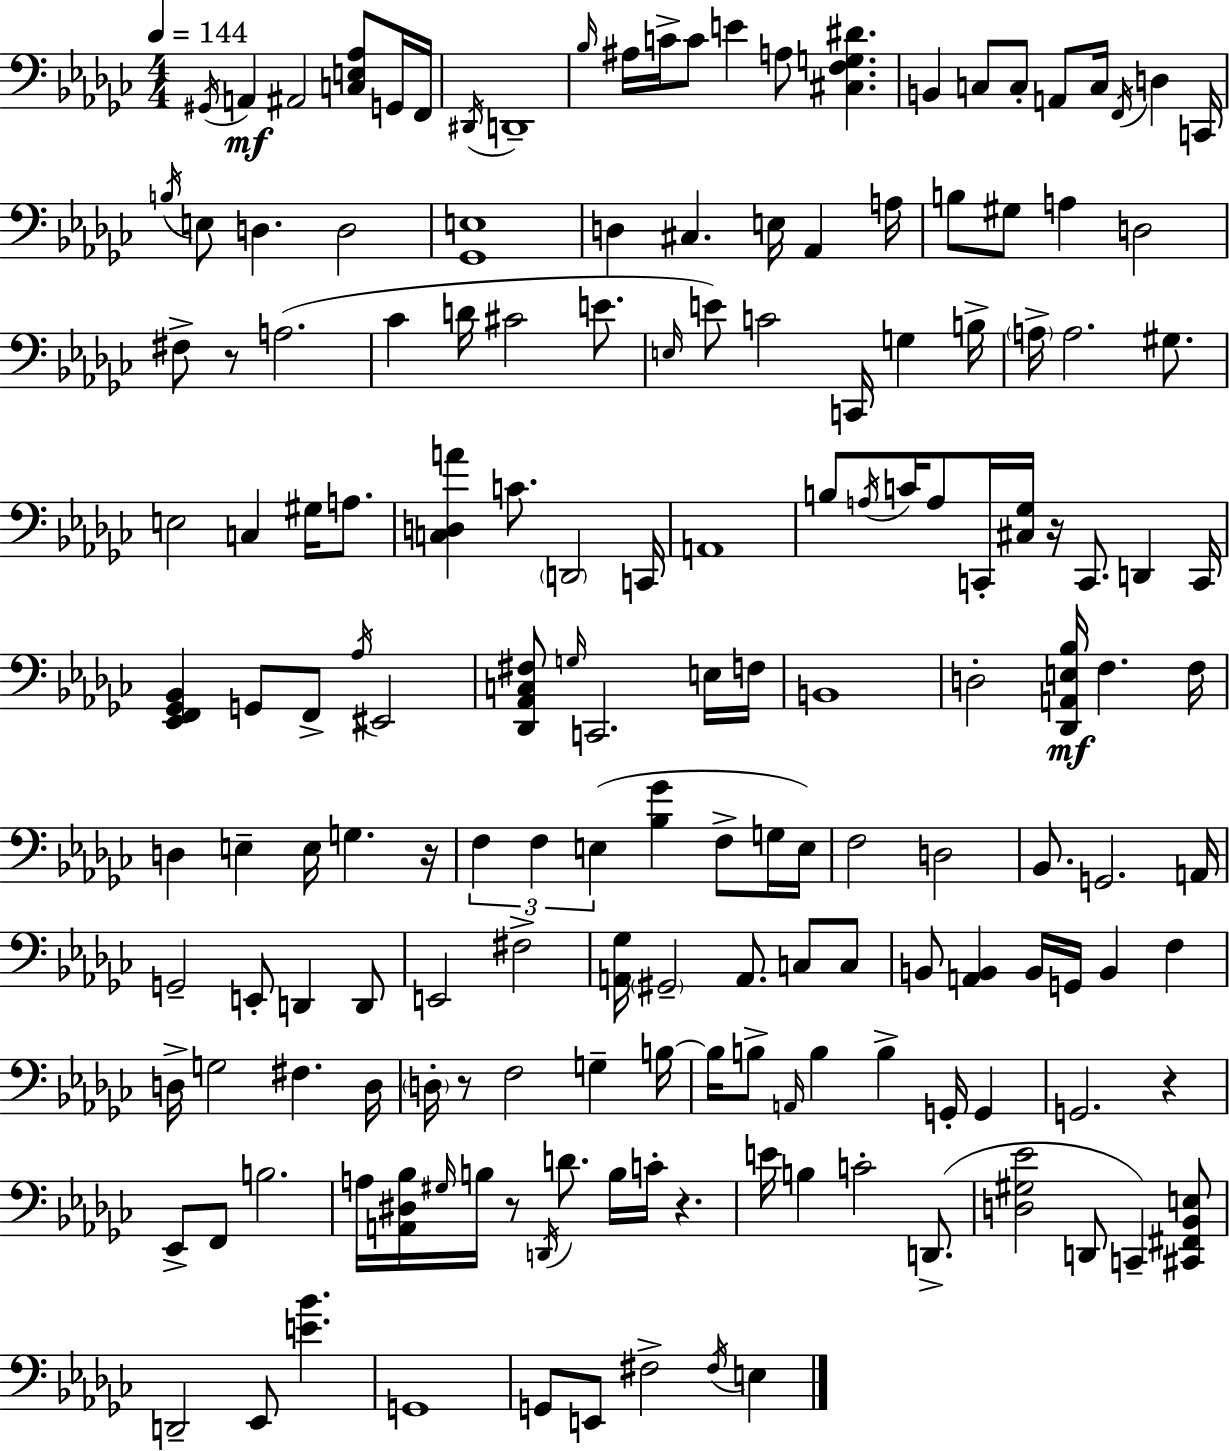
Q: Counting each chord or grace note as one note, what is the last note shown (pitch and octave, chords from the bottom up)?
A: E3